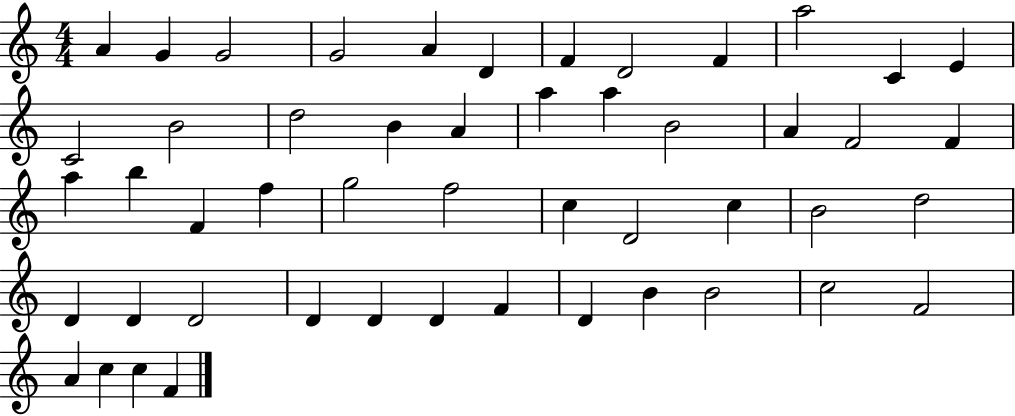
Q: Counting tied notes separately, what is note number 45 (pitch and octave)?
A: C5